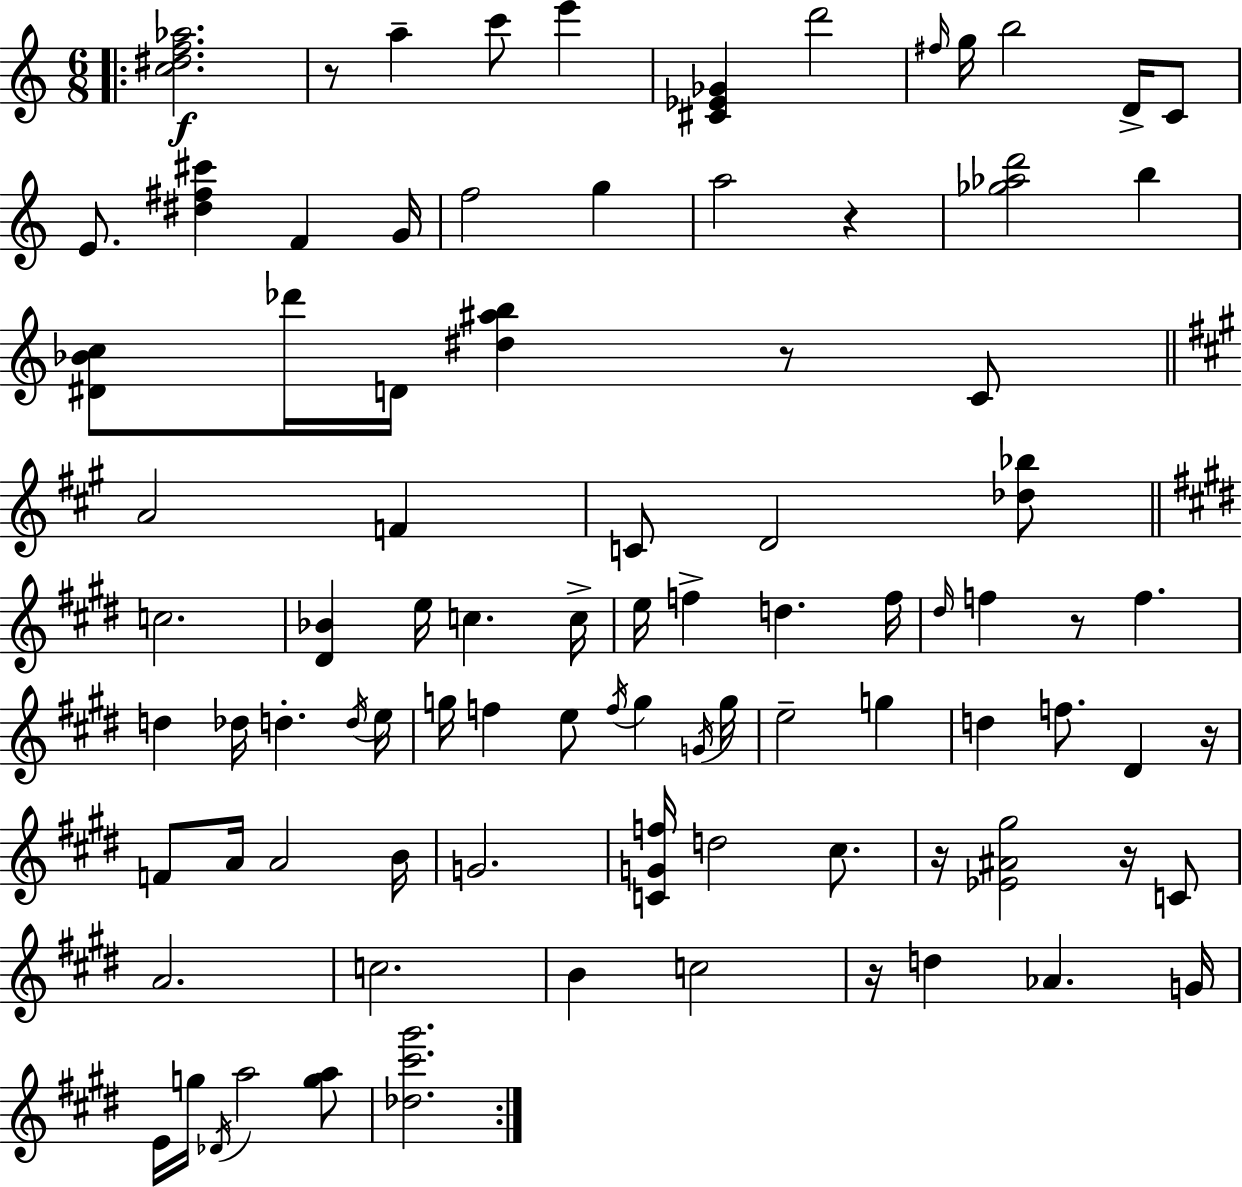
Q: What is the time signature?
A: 6/8